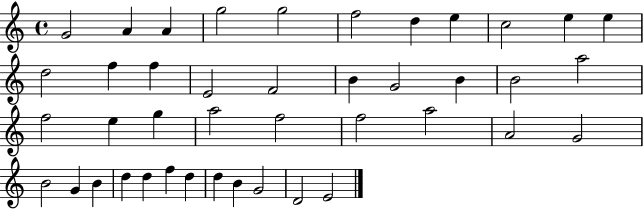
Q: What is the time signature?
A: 4/4